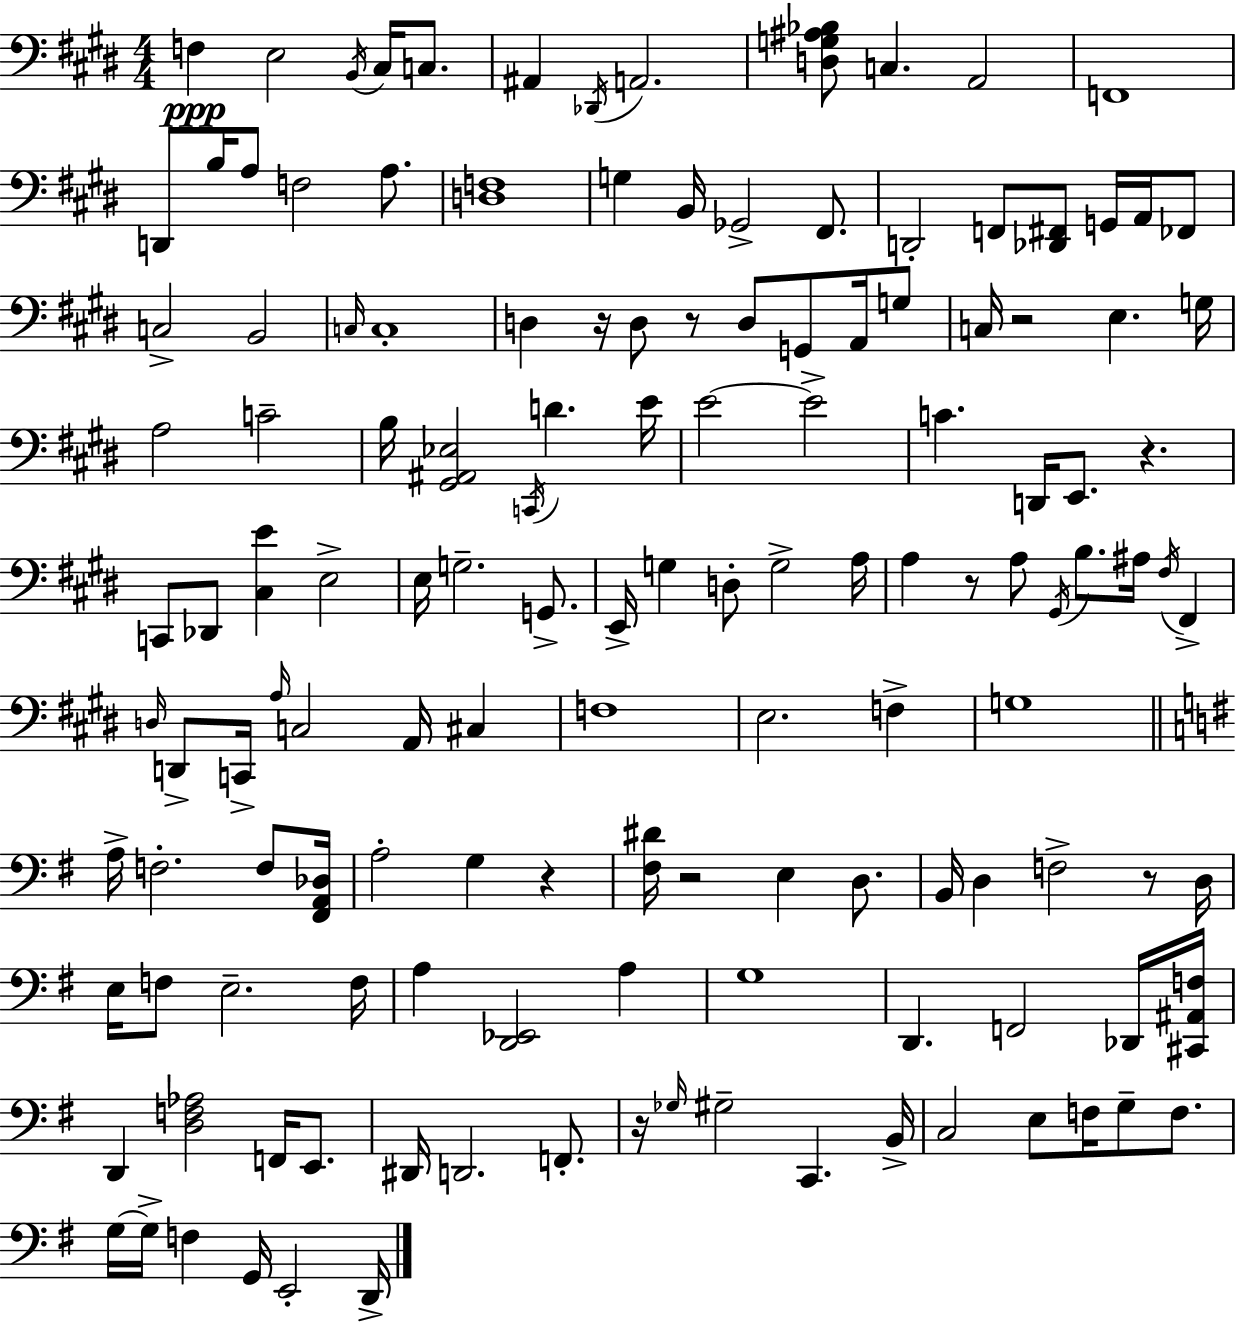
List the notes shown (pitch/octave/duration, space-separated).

F3/q E3/h {B2/s} C#3/s C3/e. A#2/q {Db2/s} A2/h. [D3,G3,A#3,Bb3]/e C3/q. A2/h F2/w D2/e B3/s A3/e F3/h A3/e. [D3,F3]/w G3/q B2/s Gb2/h F#2/e. D2/h F2/e [Db2,F#2]/e G2/s A2/s Fb2/e C3/h B2/h {C3/s} C3/w D3/q R/s D3/e R/e D3/e G2/e A2/s G3/e C3/s R/h E3/q. G3/s A3/h C4/h B3/s [G#2,A#2,Eb3]/h {C2/s} D4/q. E4/s E4/h E4/h C4/q. D2/s E2/e. R/q. C2/e Db2/e [C#3,E4]/q E3/h E3/s G3/h. G2/e. E2/s G3/q D3/e G3/h A3/s A3/q R/e A3/e {G#2/s} B3/e. A#3/s {F#3/s} F#2/q {D3/s} D2/e C2/s {A3/s} C3/h A2/s C#3/q F3/w E3/h. F3/q G3/w A3/s F3/h. F3/e [F#2,A2,Db3]/s A3/h G3/q R/q [F#3,D#4]/s R/h E3/q D3/e. B2/s D3/q F3/h R/e D3/s E3/s F3/e E3/h. F3/s A3/q [D2,Eb2]/h A3/q G3/w D2/q. F2/h Db2/s [C#2,A#2,F3]/s D2/q [D3,F3,Ab3]/h F2/s E2/e. D#2/s D2/h. F2/e. R/s {Gb3/s} G#3/h C2/q. B2/s C3/h E3/e F3/s G3/e F3/e. G3/s G3/s F3/q G2/s E2/h D2/s